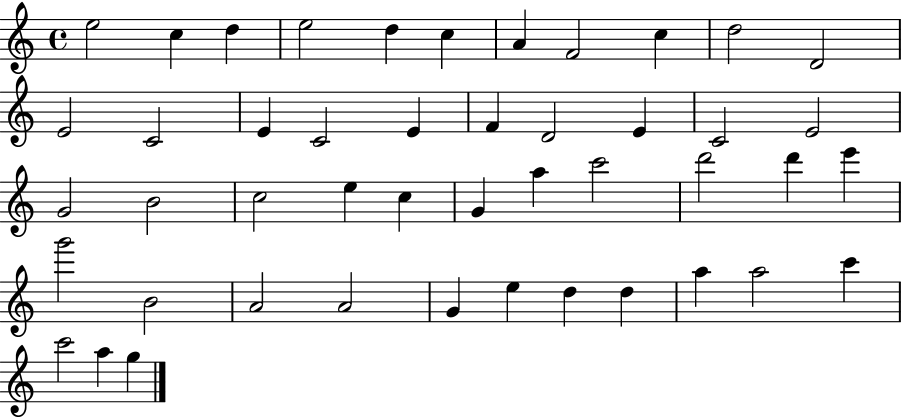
{
  \clef treble
  \time 4/4
  \defaultTimeSignature
  \key c \major
  e''2 c''4 d''4 | e''2 d''4 c''4 | a'4 f'2 c''4 | d''2 d'2 | \break e'2 c'2 | e'4 c'2 e'4 | f'4 d'2 e'4 | c'2 e'2 | \break g'2 b'2 | c''2 e''4 c''4 | g'4 a''4 c'''2 | d'''2 d'''4 e'''4 | \break g'''2 b'2 | a'2 a'2 | g'4 e''4 d''4 d''4 | a''4 a''2 c'''4 | \break c'''2 a''4 g''4 | \bar "|."
}